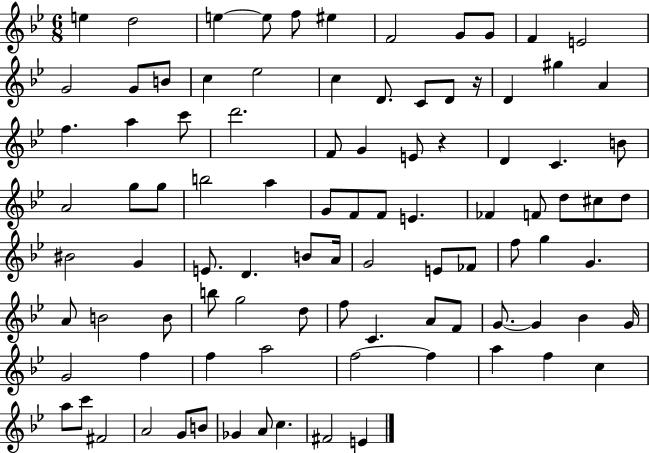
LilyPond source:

{
  \clef treble
  \numericTimeSignature
  \time 6/8
  \key bes \major
  e''4 d''2 | e''4~ e''8 f''8 eis''4 | f'2 g'8 g'8 | f'4 e'2 | \break g'2 g'8 b'8 | c''4 ees''2 | c''4 d'8. c'8 d'8 r16 | d'4 gis''4 a'4 | \break f''4. a''4 c'''8 | d'''2. | f'8 g'4 e'8 r4 | d'4 c'4. b'8 | \break a'2 g''8 g''8 | b''2 a''4 | g'8 f'8 f'8 e'4. | fes'4 f'8 d''8 cis''8 d''8 | \break bis'2 g'4 | e'8. d'4. b'8 a'16 | g'2 e'8 fes'8 | f''8 g''4 g'4. | \break a'8 b'2 b'8 | b''8 g''2 d''8 | f''8 c'4. a'8 f'8 | g'8.~ g'4 bes'4 g'16 | \break g'2 f''4 | f''4 a''2 | f''2~ f''4 | a''4 f''4 c''4 | \break a''8 c'''8 fis'2 | a'2 g'8 b'8 | ges'4 a'8 c''4. | fis'2 e'4 | \break \bar "|."
}